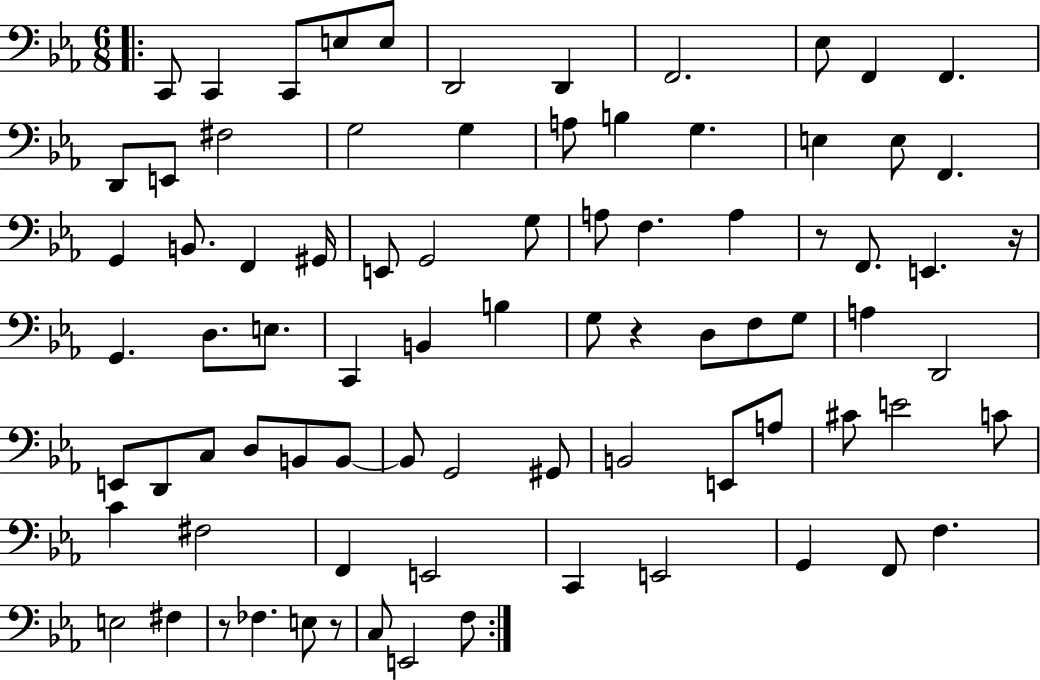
C2/e C2/q C2/e E3/e E3/e D2/h D2/q F2/h. Eb3/e F2/q F2/q. D2/e E2/e F#3/h G3/h G3/q A3/e B3/q G3/q. E3/q E3/e F2/q. G2/q B2/e. F2/q G#2/s E2/e G2/h G3/e A3/e F3/q. A3/q R/e F2/e. E2/q. R/s G2/q. D3/e. E3/e. C2/q B2/q B3/q G3/e R/q D3/e F3/e G3/e A3/q D2/h E2/e D2/e C3/e D3/e B2/e B2/e B2/e G2/h G#2/e B2/h E2/e A3/e C#4/e E4/h C4/e C4/q F#3/h F2/q E2/h C2/q E2/h G2/q F2/e F3/q. E3/h F#3/q R/e Fb3/q. E3/e R/e C3/e E2/h F3/e